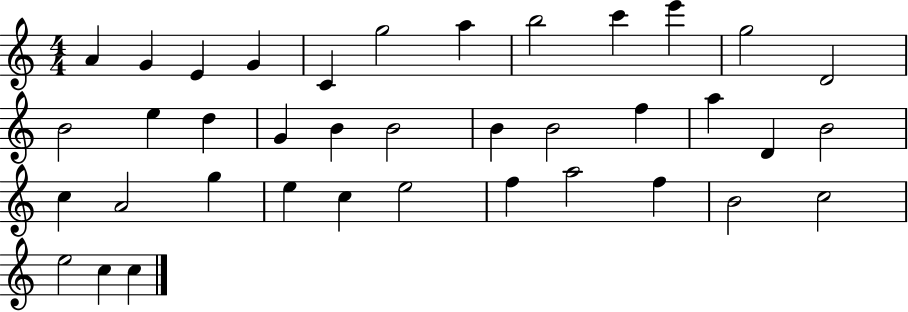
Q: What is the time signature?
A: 4/4